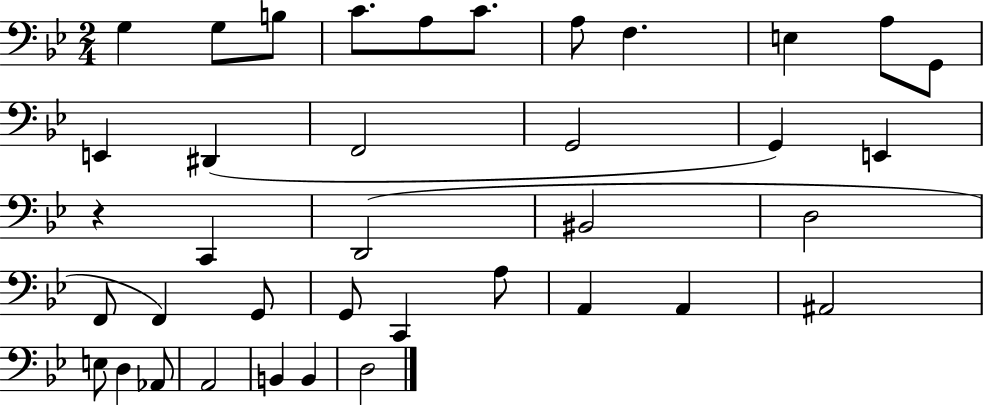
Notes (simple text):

G3/q G3/e B3/e C4/e. A3/e C4/e. A3/e F3/q. E3/q A3/e G2/e E2/q D#2/q F2/h G2/h G2/q E2/q R/q C2/q D2/h B#2/h D3/h F2/e F2/q G2/e G2/e C2/q A3/e A2/q A2/q A#2/h E3/e D3/q Ab2/e A2/h B2/q B2/q D3/h